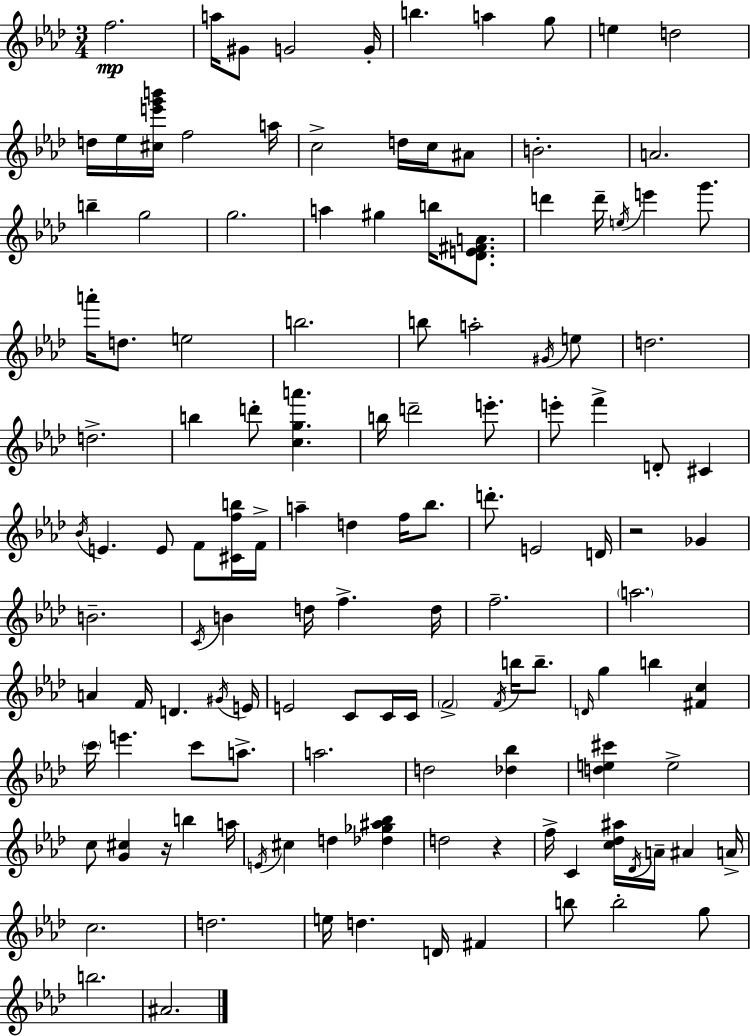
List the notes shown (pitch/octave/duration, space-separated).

F5/h. A5/s G#4/e G4/h G4/s B5/q. A5/q G5/e E5/q D5/h D5/s Eb5/s [C#5,E6,G6,B6]/s F5/h A5/s C5/h D5/s C5/s A#4/e B4/h. A4/h. B5/q G5/h G5/h. A5/q G#5/q B5/s [Db4,E4,F#4,A4]/e. D6/q D6/s {E5/s} E6/q G6/e. A6/s D5/e. E5/h B5/h. B5/e A5/h {G#4/s} E5/e D5/h. D5/h. B5/q D6/e [C5,G5,A6]/q. B5/s D6/h E6/e. E6/e F6/q D4/e C#4/q {Bb4/s} E4/q. E4/e F4/e [C#4,F5,B5]/s F4/s A5/q D5/q F5/s Bb5/e. D6/e. E4/h D4/s R/h Gb4/q B4/h. {C4/s} B4/q D5/s F5/q. D5/s F5/h. A5/h. A4/q F4/s D4/q. {G#4/s} E4/s E4/h C4/e C4/s C4/s F4/h {F4/s} B5/s B5/e. {D4/s} G5/q B5/q [F#4,C5]/q C6/s E6/q. C6/e A5/e. A5/h. D5/h [Db5,Bb5]/q [D5,E5,C#6]/q E5/h C5/e [G4,C#5]/q R/s B5/q A5/s {E4/s} C#5/q D5/q [Db5,Gb5,A#5,Bb5]/q D5/h R/q F5/s C4/q [C5,Db5,A#5]/s {Db4/s} A4/s A#4/q A4/s C5/h. D5/h. E5/s D5/q. D4/s F#4/q B5/e B5/h G5/e B5/h. A#4/h.